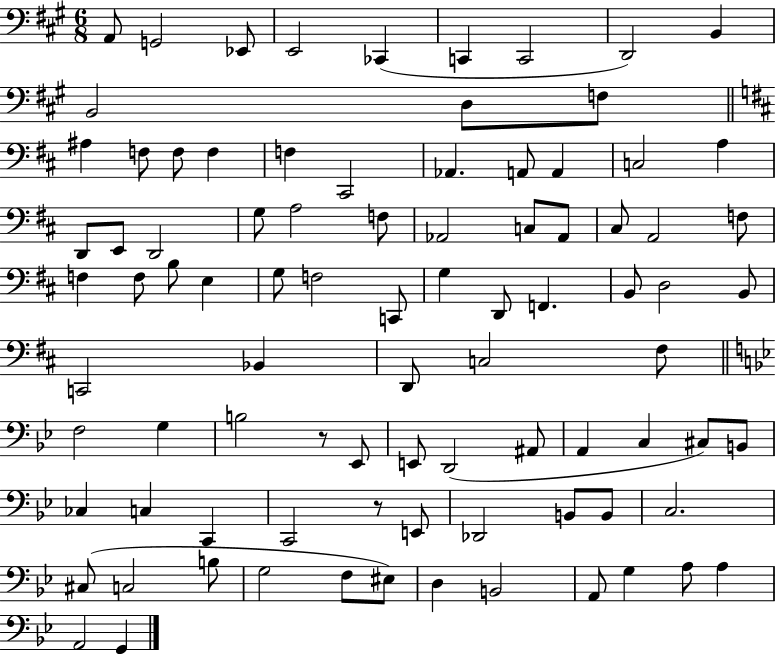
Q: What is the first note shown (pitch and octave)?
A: A2